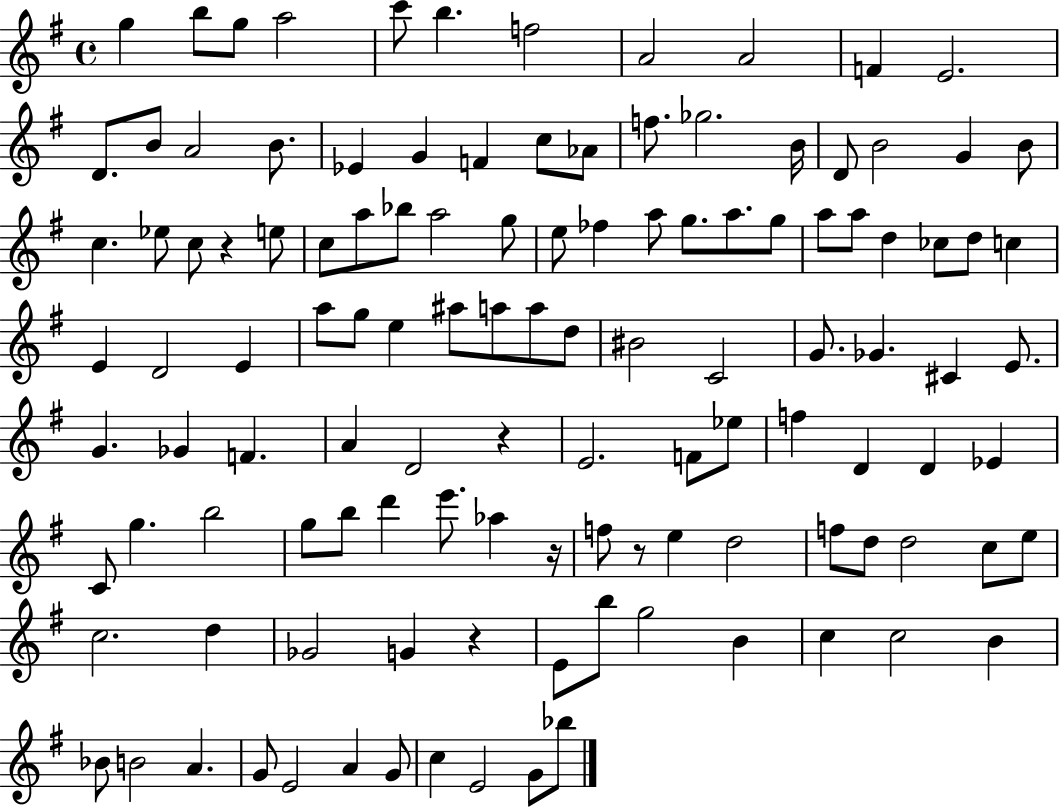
{
  \clef treble
  \time 4/4
  \defaultTimeSignature
  \key g \major
  g''4 b''8 g''8 a''2 | c'''8 b''4. f''2 | a'2 a'2 | f'4 e'2. | \break d'8. b'8 a'2 b'8. | ees'4 g'4 f'4 c''8 aes'8 | f''8. ges''2. b'16 | d'8 b'2 g'4 b'8 | \break c''4. ees''8 c''8 r4 e''8 | c''8 a''8 bes''8 a''2 g''8 | e''8 fes''4 a''8 g''8. a''8. g''8 | a''8 a''8 d''4 ces''8 d''8 c''4 | \break e'4 d'2 e'4 | a''8 g''8 e''4 ais''8 a''8 a''8 d''8 | bis'2 c'2 | g'8. ges'4. cis'4 e'8. | \break g'4. ges'4 f'4. | a'4 d'2 r4 | e'2. f'8 ees''8 | f''4 d'4 d'4 ees'4 | \break c'8 g''4. b''2 | g''8 b''8 d'''4 e'''8. aes''4 r16 | f''8 r8 e''4 d''2 | f''8 d''8 d''2 c''8 e''8 | \break c''2. d''4 | ges'2 g'4 r4 | e'8 b''8 g''2 b'4 | c''4 c''2 b'4 | \break bes'8 b'2 a'4. | g'8 e'2 a'4 g'8 | c''4 e'2 g'8 bes''8 | \bar "|."
}